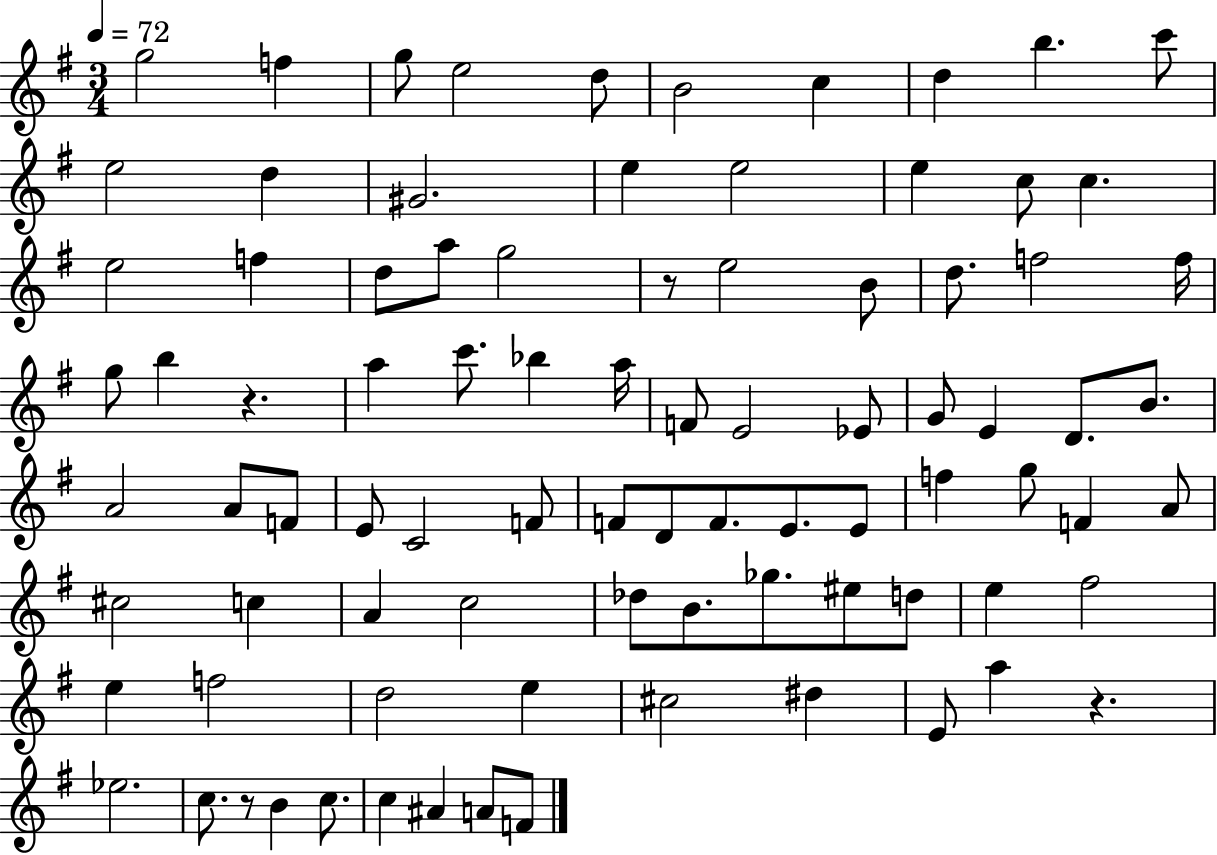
G5/h F5/q G5/e E5/h D5/e B4/h C5/q D5/q B5/q. C6/e E5/h D5/q G#4/h. E5/q E5/h E5/q C5/e C5/q. E5/h F5/q D5/e A5/e G5/h R/e E5/h B4/e D5/e. F5/h F5/s G5/e B5/q R/q. A5/q C6/e. Bb5/q A5/s F4/e E4/h Eb4/e G4/e E4/q D4/e. B4/e. A4/h A4/e F4/e E4/e C4/h F4/e F4/e D4/e F4/e. E4/e. E4/e F5/q G5/e F4/q A4/e C#5/h C5/q A4/q C5/h Db5/e B4/e. Gb5/e. E#5/e D5/e E5/q F#5/h E5/q F5/h D5/h E5/q C#5/h D#5/q E4/e A5/q R/q. Eb5/h. C5/e. R/e B4/q C5/e. C5/q A#4/q A4/e F4/e